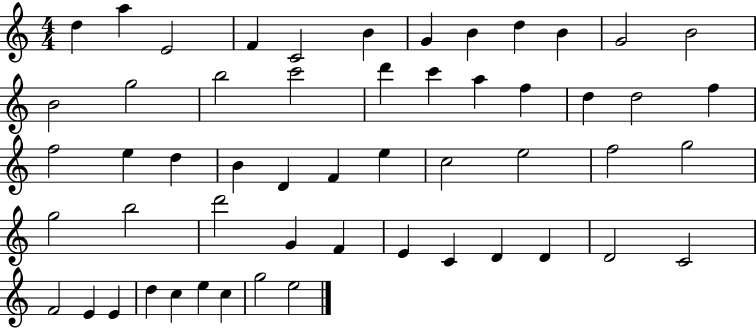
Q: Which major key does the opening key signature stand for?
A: C major